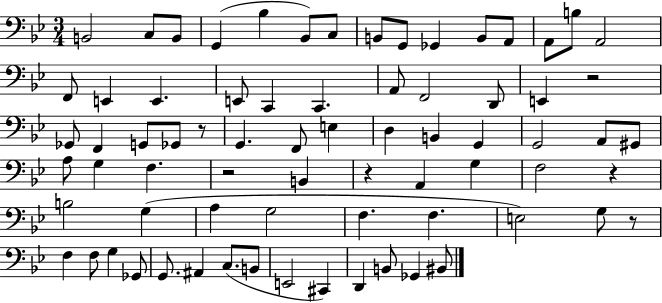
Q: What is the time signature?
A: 3/4